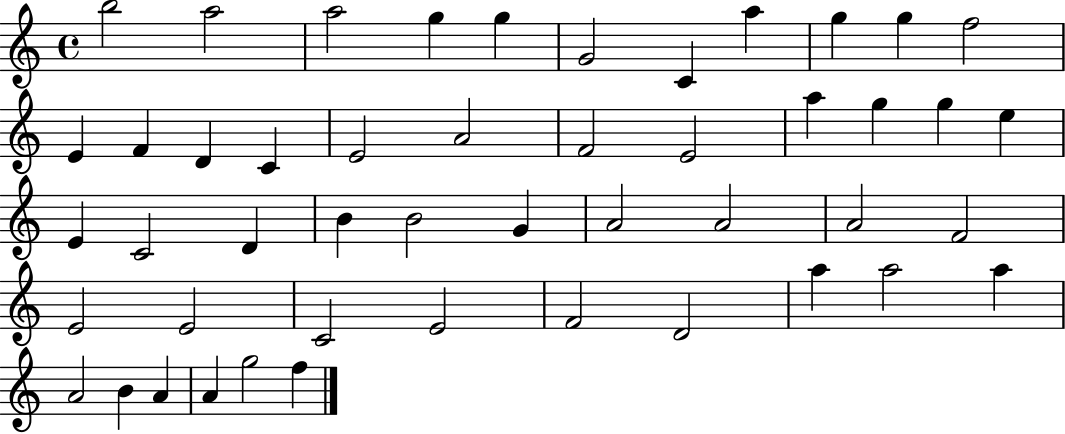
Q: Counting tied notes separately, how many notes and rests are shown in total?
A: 48